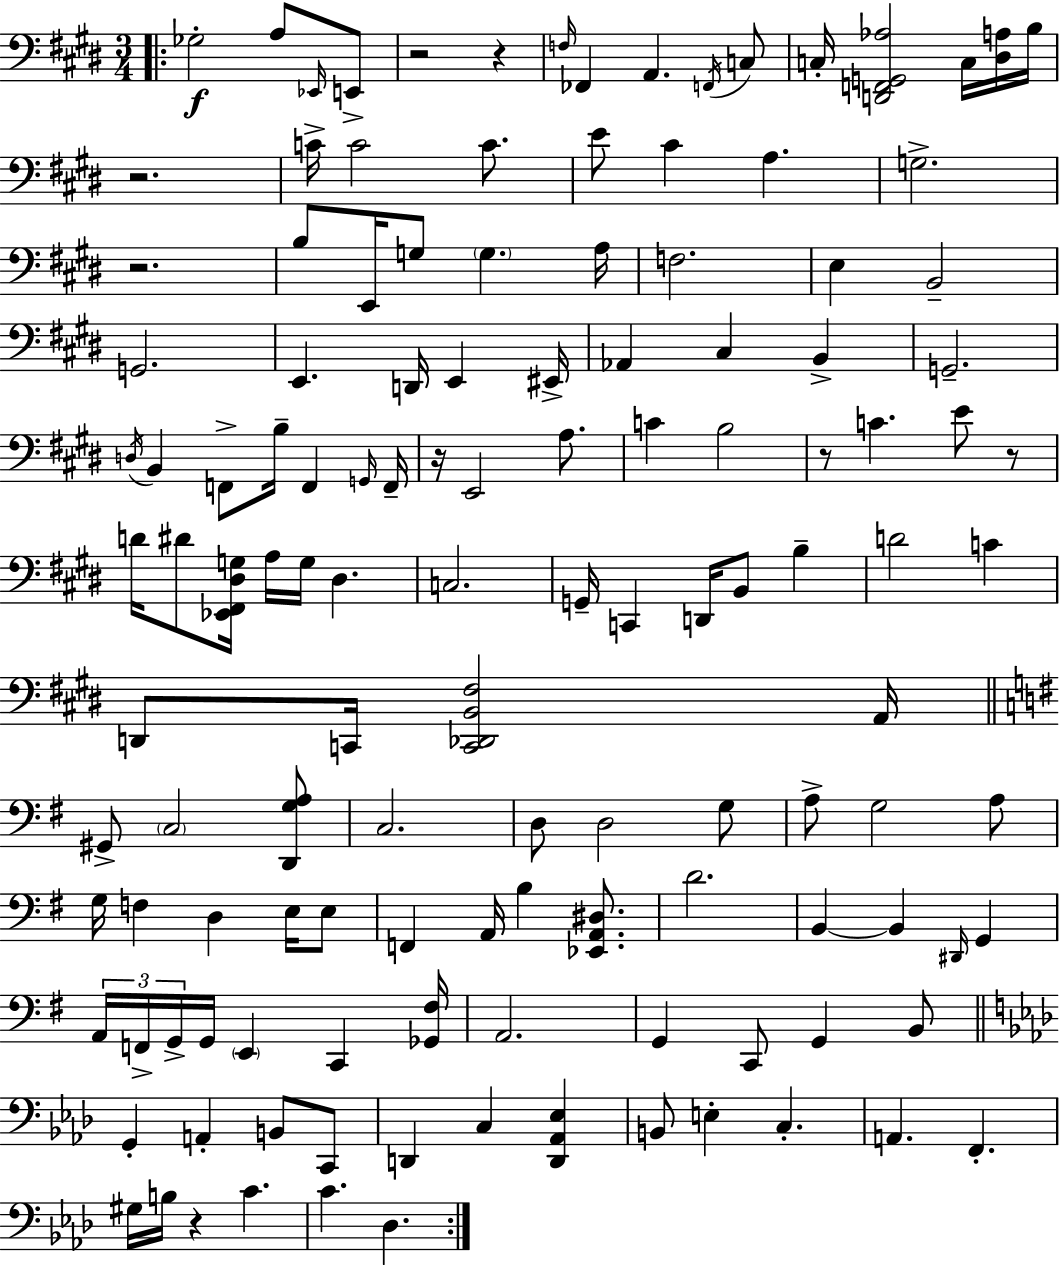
{
  \clef bass
  \numericTimeSignature
  \time 3/4
  \key e \major
  \repeat volta 2 { \bar ".|:" ges2-.\f a8 \grace { ees,16 } e,8-> | r2 r4 | \grace { f16 } fes,4 a,4. \acciaccatura { f,16 } c8 | c16-. <d, f, g, aes>2 c16 <dis a>16 b16 | \break r2. | c'16-> c'2 c'8. | e'8 cis'4 a4. | g2.-> | \break r2. | b8 e,16 g8 \parenthesize g4. a16 | f2. | e4 b,2-- | \break g,2. | e,4. d,16 e,4 eis,16-> | aes,4 cis4 b,4-> | g,2.-- | \break \acciaccatura { d16 } b,4 f,8-> b16-- f,4 \grace { g,16 } f,16-- | r16 e,2 a8. | c'4 b2 | r8 c'4. e'8 r8 | \break d'16 dis'8 <ees, fis, dis g>16 a16 g16 dis4. | c2. | g,16-- c,4 d,16 b,8 b4-- | d'2 c'4 | \break d,8 c,16 <c, des, b, fis>2 a,16 | \bar "||" \break \key g \major gis,8-> \parenthesize c2 <d, g a>8 | c2. | d8 d2 g8 | a8-> g2 a8 | \break g16 f4 d4 e16 e8 | f,4 a,16 b4 <ees, a, dis>8. | d'2. | b,4~ b,4 \grace { dis,16 } g,4 | \break \tuplet 3/2 { a,16 f,16-> g,16-> } g,16 \parenthesize e,4 c,4 <ges, fis>16 | a,2. | g,4 c,8 g,4 b,8 | \bar "||" \break \key aes \major g,4-. a,4-. b,8 c,8 | d,4 c4 <d, aes, ees>4 | b,8 e4-. c4.-. | a,4. f,4.-. | \break gis16 b16 r4 c'4. | c'4. des4. | }
}